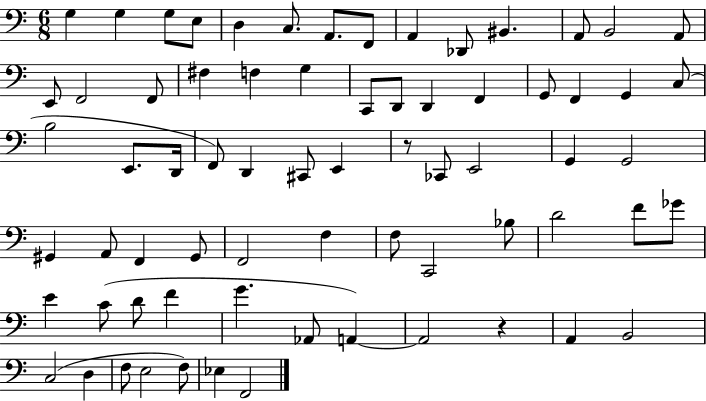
G3/q G3/q G3/e E3/e D3/q C3/e. A2/e. F2/e A2/q Db2/e B#2/q. A2/e B2/h A2/e E2/e F2/h F2/e F#3/q F3/q G3/q C2/e D2/e D2/q F2/q G2/e F2/q G2/q C3/e B3/h E2/e. D2/s F2/e D2/q C#2/e E2/q R/e Cb2/e E2/h G2/q G2/h G#2/q A2/e F2/q G#2/e F2/h F3/q F3/e C2/h Bb3/e D4/h F4/e Gb4/e E4/q C4/e D4/e F4/q G4/q. Ab2/e A2/q A2/h R/q A2/q B2/h C3/h D3/q F3/e E3/h F3/e Eb3/q F2/h